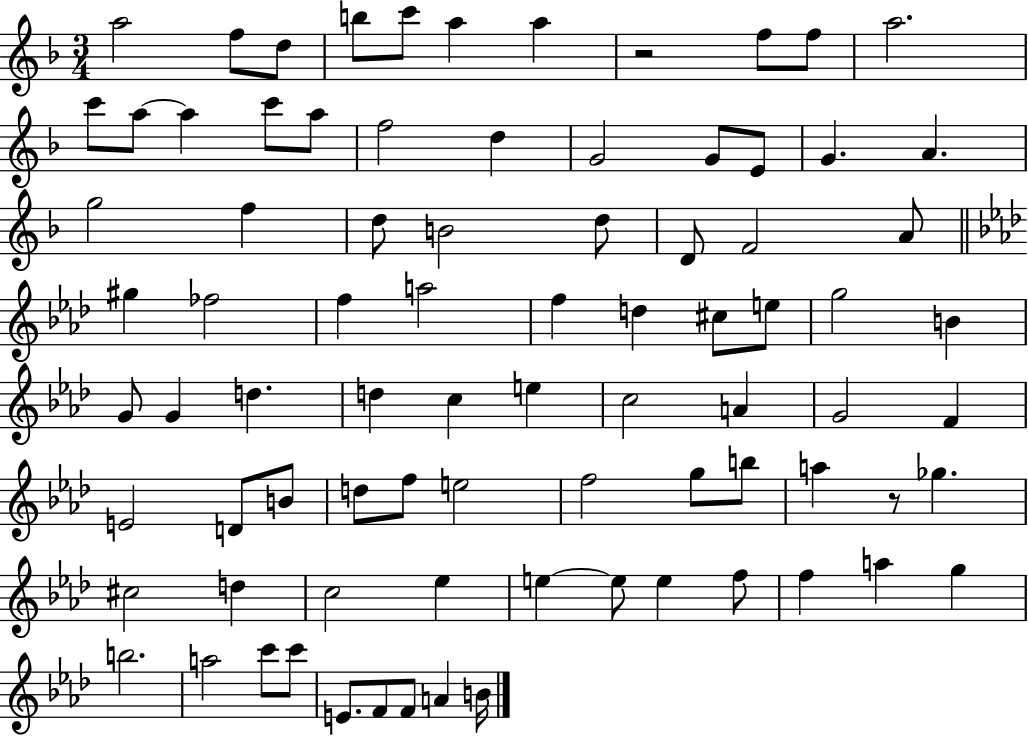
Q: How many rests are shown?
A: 2